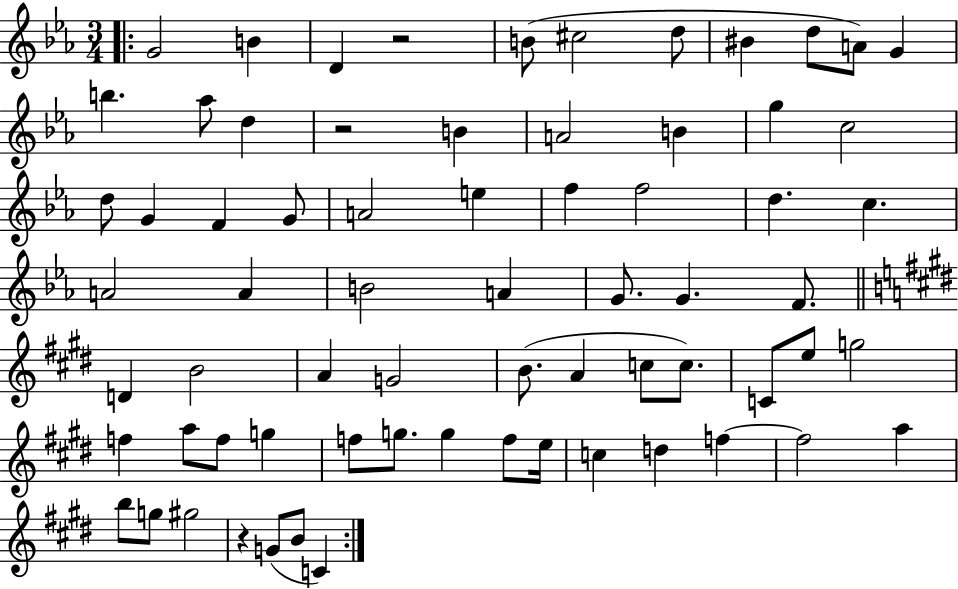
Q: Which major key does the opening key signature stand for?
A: Eb major